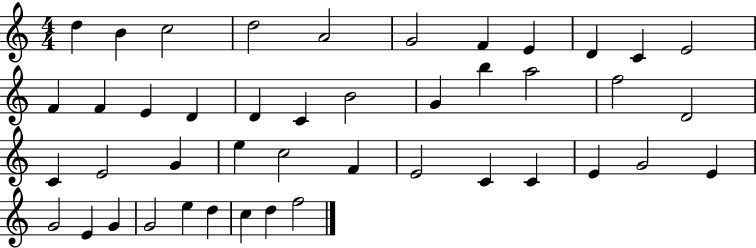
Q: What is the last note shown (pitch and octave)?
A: F5